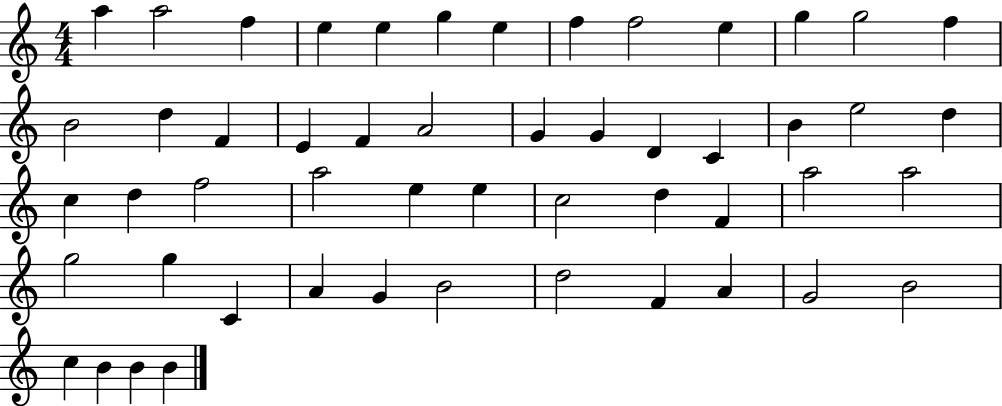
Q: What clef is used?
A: treble